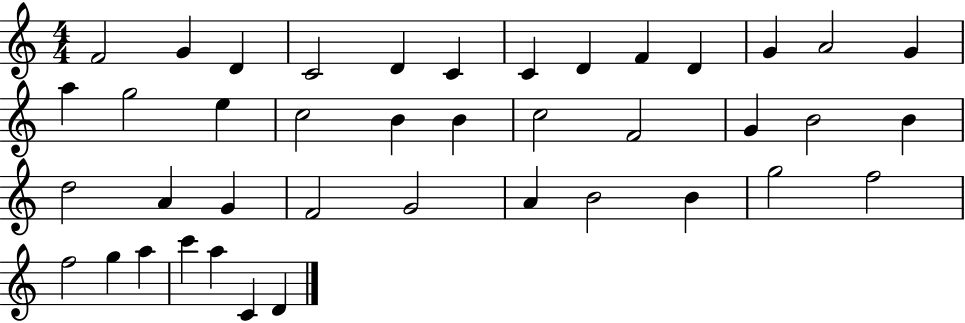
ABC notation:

X:1
T:
M:4/4
L:1/8
K:C
F4 G2 D2 | C4 D2 C2 | C2 D2 F2 D2 | G2 A4 G2 |
a2 g4 e2 | c4 B2 B2 | c4 F4 | G2 B4 B2 |
d4 A2 G2 | F4 G4 | A2 B4 B2 | g4 f4 |
f4 g2 a2 | c'2 a2 C2 D2 |]